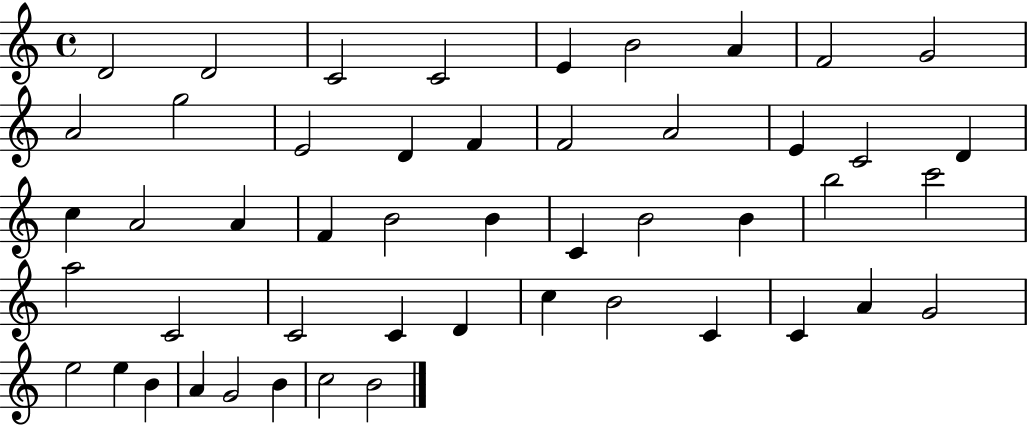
D4/h D4/h C4/h C4/h E4/q B4/h A4/q F4/h G4/h A4/h G5/h E4/h D4/q F4/q F4/h A4/h E4/q C4/h D4/q C5/q A4/h A4/q F4/q B4/h B4/q C4/q B4/h B4/q B5/h C6/h A5/h C4/h C4/h C4/q D4/q C5/q B4/h C4/q C4/q A4/q G4/h E5/h E5/q B4/q A4/q G4/h B4/q C5/h B4/h